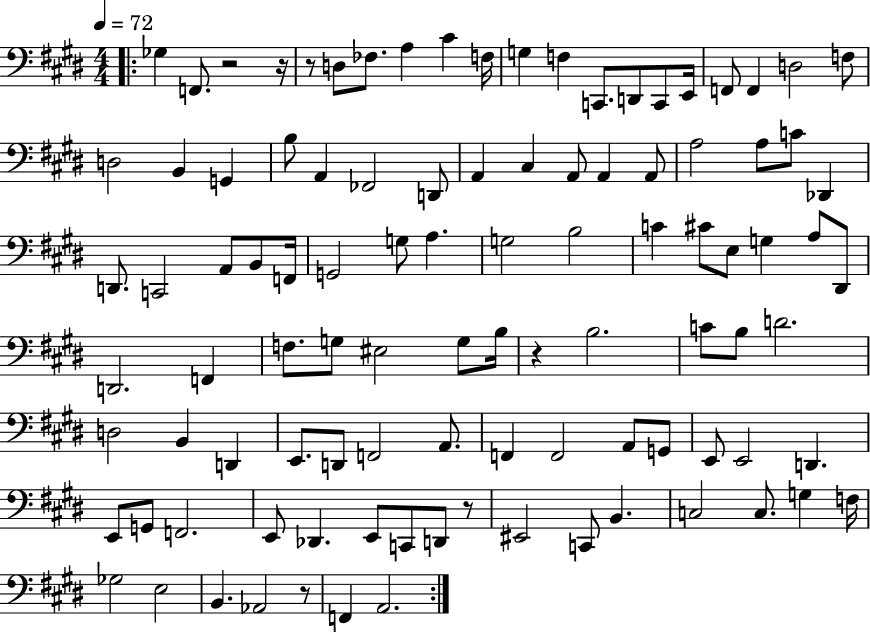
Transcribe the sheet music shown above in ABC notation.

X:1
T:
M:4/4
L:1/8
Q:1/4=72
K:E clef=bass
|: _G,2 =F,,3/2 z4 z/2 | z =D, _F,3/2 A,2 C2 =F,/2 | =G,2 =F,2 =C,,3/2 =D,, =C,, E,,/2 | =F,, =F,,2 =D,4 =F, |
=D,4 B,,2 =G,,2 | B, A,,2 _F,,4 =D,, | A,,2 C,2 A,, A,,2 A,, | A,4 A, =C _D,,2 |
=D,,3/2 =C,,4 A,, B,, =F,,/2 | =G,,4 =G, A,3 | =G,4 B,4 | =C2 ^C E, =G,2 A, D,, |
=D,,6 =F,,2 | =F,3/2 =G, ^E,4 =G, B,/2 | z2 B,6 | =C B, =D6 |
=D,4 B,,2 =D,,2 | E,,3/2 =D,, =F,,4 A,,3/2 | =F,,2 =F,,4 A,, =G,, | E,, E,,4 =D,,3 |
E,, =G,, =F,,6 | E,, _D,,3 E,, =C,, =D,, z | ^E,,4 =C,, B,,3 | =C,4 =C,3/2 =G,2 =F,/2 |
_G,4 E,4 | B,,3 _A,,4 z | =F,,2 A,,6 :|